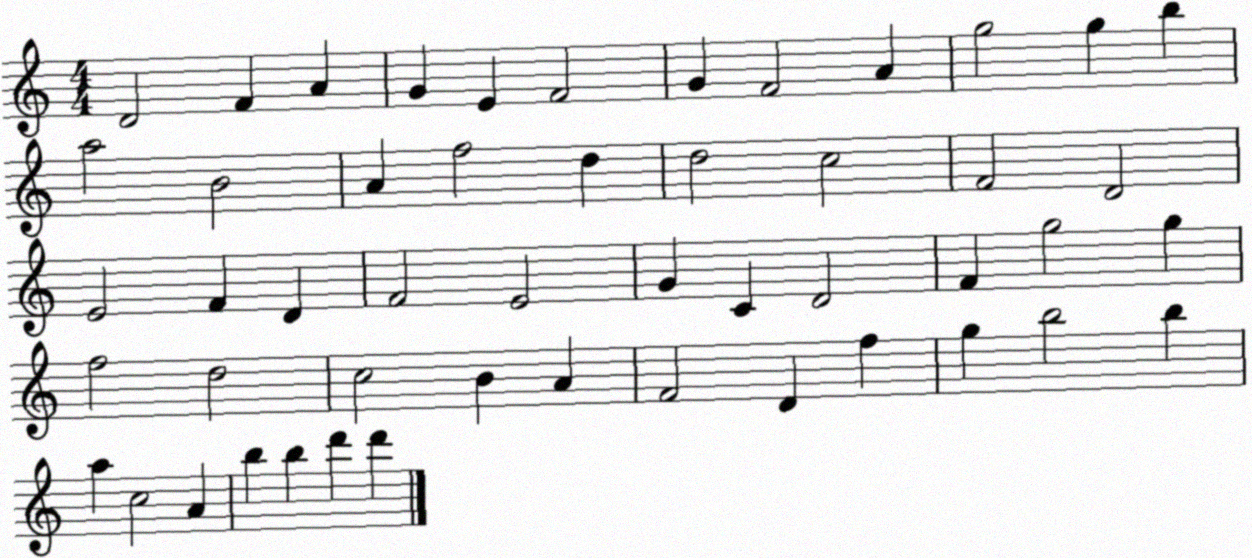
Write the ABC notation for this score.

X:1
T:
M:4/4
L:1/8
K:C
D4 F2 A2 | G2 E2 F4 | G2 F4 A2 | g4 g2 b2 |
a4 B4 | A2 f4 d2 | d4 c4 | F4 D4 |
E4 F2 D2 | F4 E4 | G2 C2 D4 | F2 g4 g2 |
f4 d4 | c4 B2 A2 | F4 D2 f2 | g2 b4 b2 |
a2 c4 A2 | b2 b2 d'2 d'2 |]